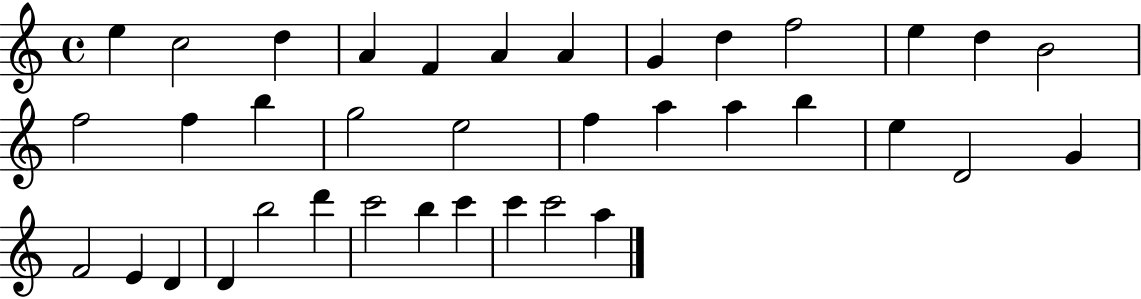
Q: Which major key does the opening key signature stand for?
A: C major